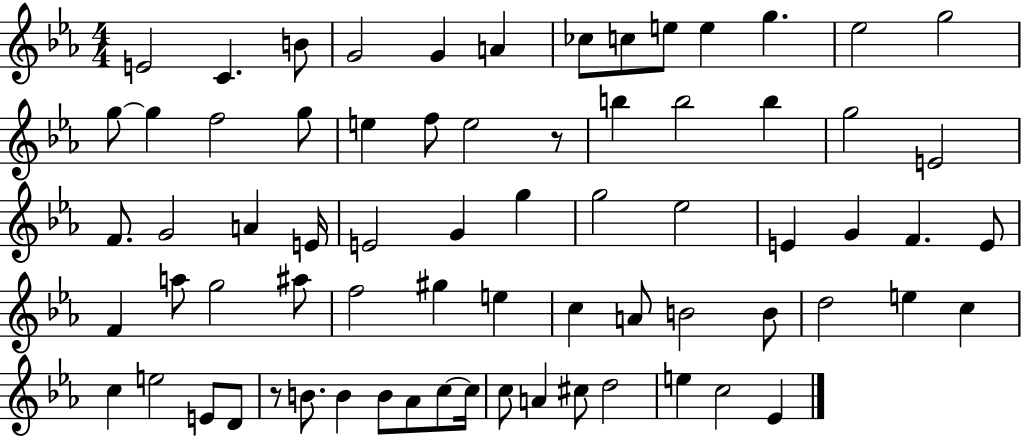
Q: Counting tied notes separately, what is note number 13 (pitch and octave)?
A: G5